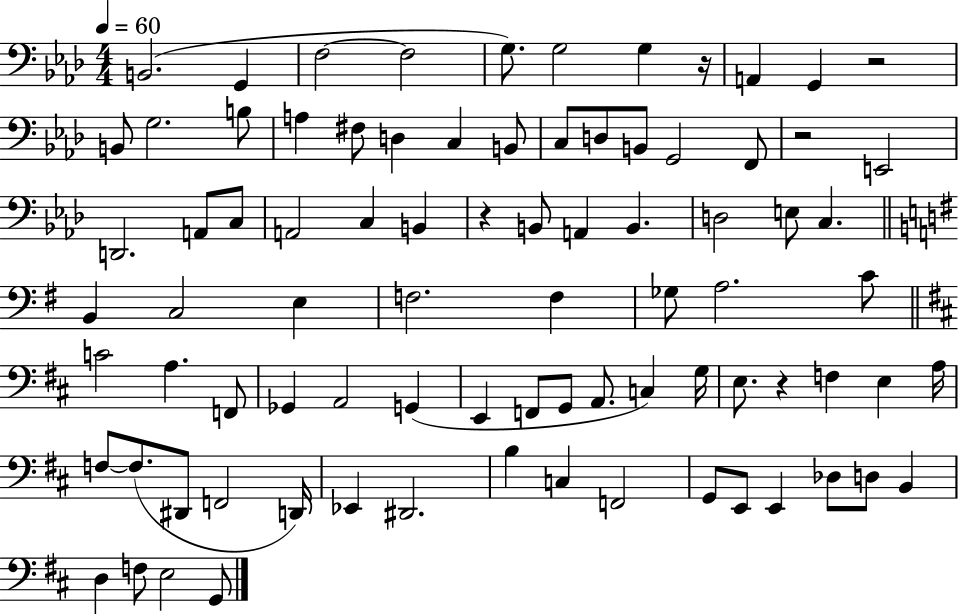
{
  \clef bass
  \numericTimeSignature
  \time 4/4
  \key aes \major
  \tempo 4 = 60
  b,2.( g,4 | f2~ f2 | g8.) g2 g4 r16 | a,4 g,4 r2 | \break b,8 g2. b8 | a4 fis8 d4 c4 b,8 | c8 d8 b,8 g,2 f,8 | r2 e,2 | \break d,2. a,8 c8 | a,2 c4 b,4 | r4 b,8 a,4 b,4. | d2 e8 c4. | \break \bar "||" \break \key g \major b,4 c2 e4 | f2. f4 | ges8 a2. c'8 | \bar "||" \break \key d \major c'2 a4. f,8 | ges,4 a,2 g,4( | e,4 f,8 g,8 a,8. c4) g16 | e8. r4 f4 e4 a16 | \break f8~ f8.( dis,8 f,2 d,16) | ees,4 dis,2. | b4 c4 f,2 | g,8 e,8 e,4 des8 d8 b,4 | \break d4 f8 e2 g,8 | \bar "|."
}